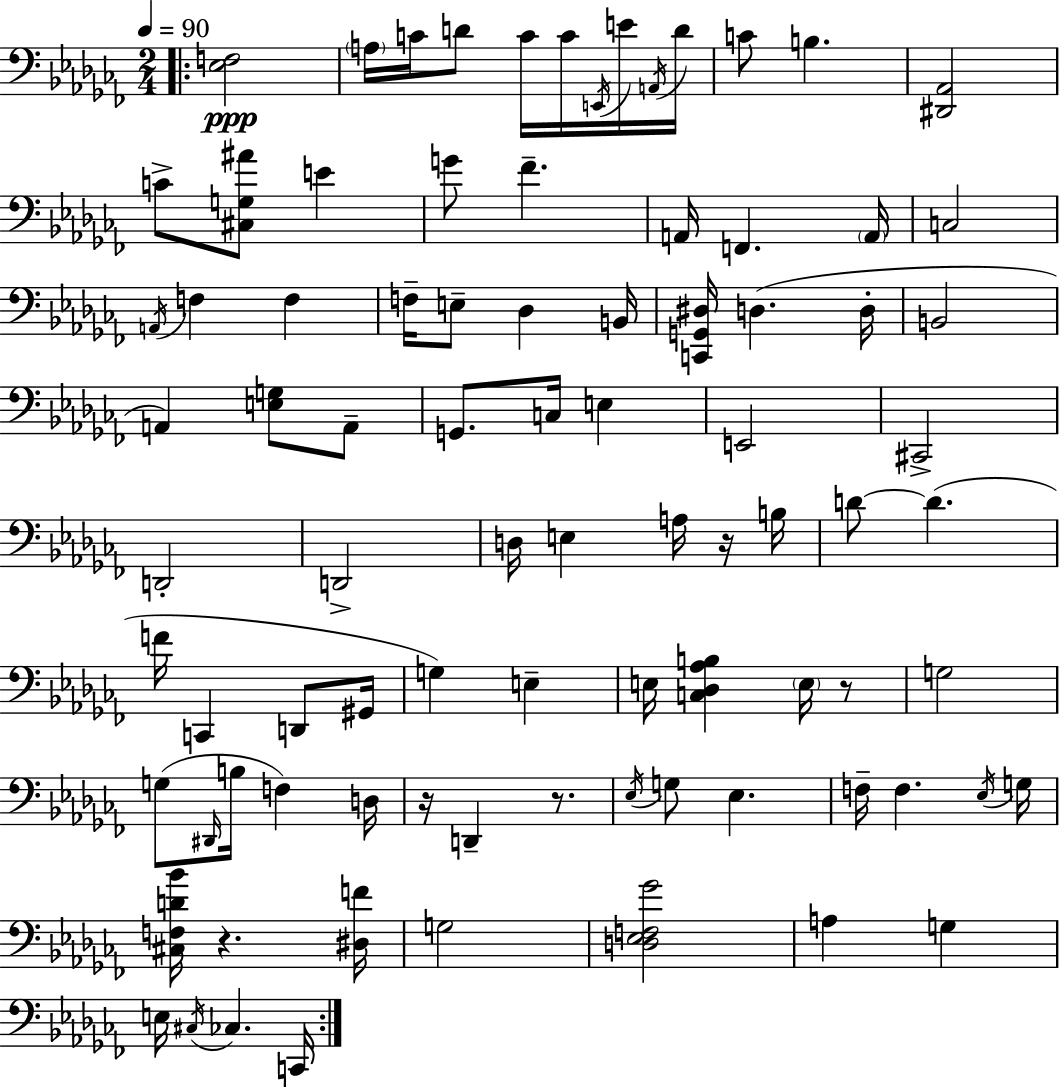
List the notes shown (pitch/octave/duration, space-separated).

[Eb3,F3]/h A3/s C4/s D4/e C4/s C4/s {E2/s} E4/s {A2/s} D4/s C4/e B3/q. [D#2,Ab2]/h C4/e [C#3,G3,A#4]/e E4/q G4/e Fb4/q. A2/s F2/q. A2/s C3/h {A2/s} F3/q F3/q F3/s E3/e Db3/q B2/s [C2,G2,D#3]/s D3/q. D3/s B2/h A2/q [E3,G3]/e A2/e G2/e. C3/s E3/q E2/h C#2/h D2/h D2/h D3/s E3/q A3/s R/s B3/s D4/e D4/q. F4/s C2/q D2/e G#2/s G3/q E3/q E3/s [C3,Db3,Ab3,B3]/q E3/s R/e G3/h G3/e {D#2/s} B3/s F3/q D3/s R/s D2/q R/e. {Eb3/s} G3/e Eb3/q. F3/s F3/q. {Eb3/s} G3/s [C#3,F3,D4,Bb4]/s R/q. [D#3,F4]/s G3/h [D3,Eb3,F3,Gb4]/h A3/q G3/q E3/s {C#3/s} Cb3/q. C2/s